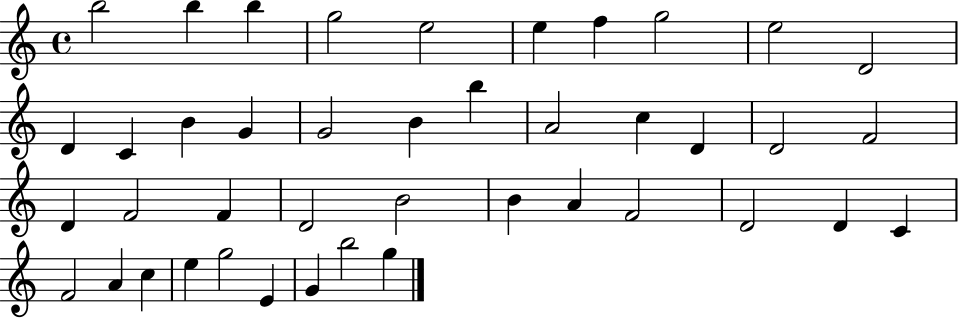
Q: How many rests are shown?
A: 0